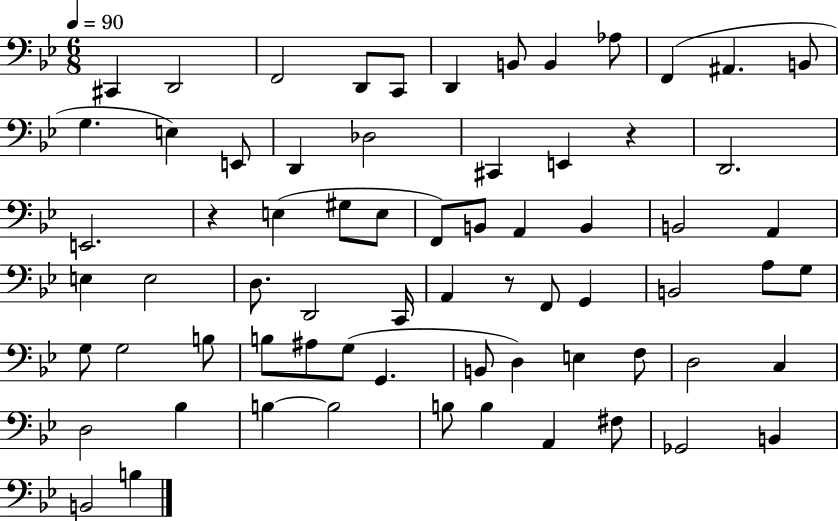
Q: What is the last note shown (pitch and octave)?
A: B3